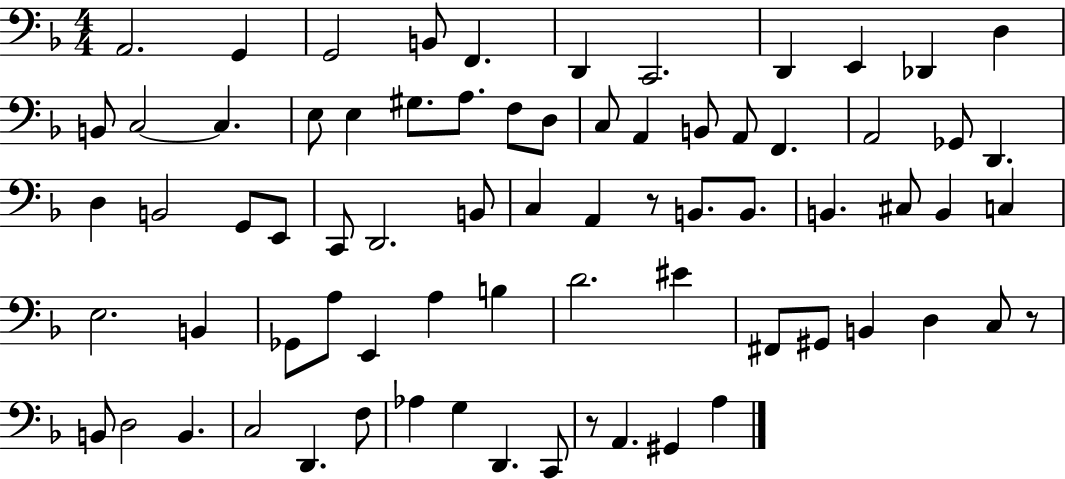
A2/h. G2/q G2/h B2/e F2/q. D2/q C2/h. D2/q E2/q Db2/q D3/q B2/e C3/h C3/q. E3/e E3/q G#3/e. A3/e. F3/e D3/e C3/e A2/q B2/e A2/e F2/q. A2/h Gb2/e D2/q. D3/q B2/h G2/e E2/e C2/e D2/h. B2/e C3/q A2/q R/e B2/e. B2/e. B2/q. C#3/e B2/q C3/q E3/h. B2/q Gb2/e A3/e E2/q A3/q B3/q D4/h. E#4/q F#2/e G#2/e B2/q D3/q C3/e R/e B2/e D3/h B2/q. C3/h D2/q. F3/e Ab3/q G3/q D2/q. C2/e R/e A2/q. G#2/q A3/q